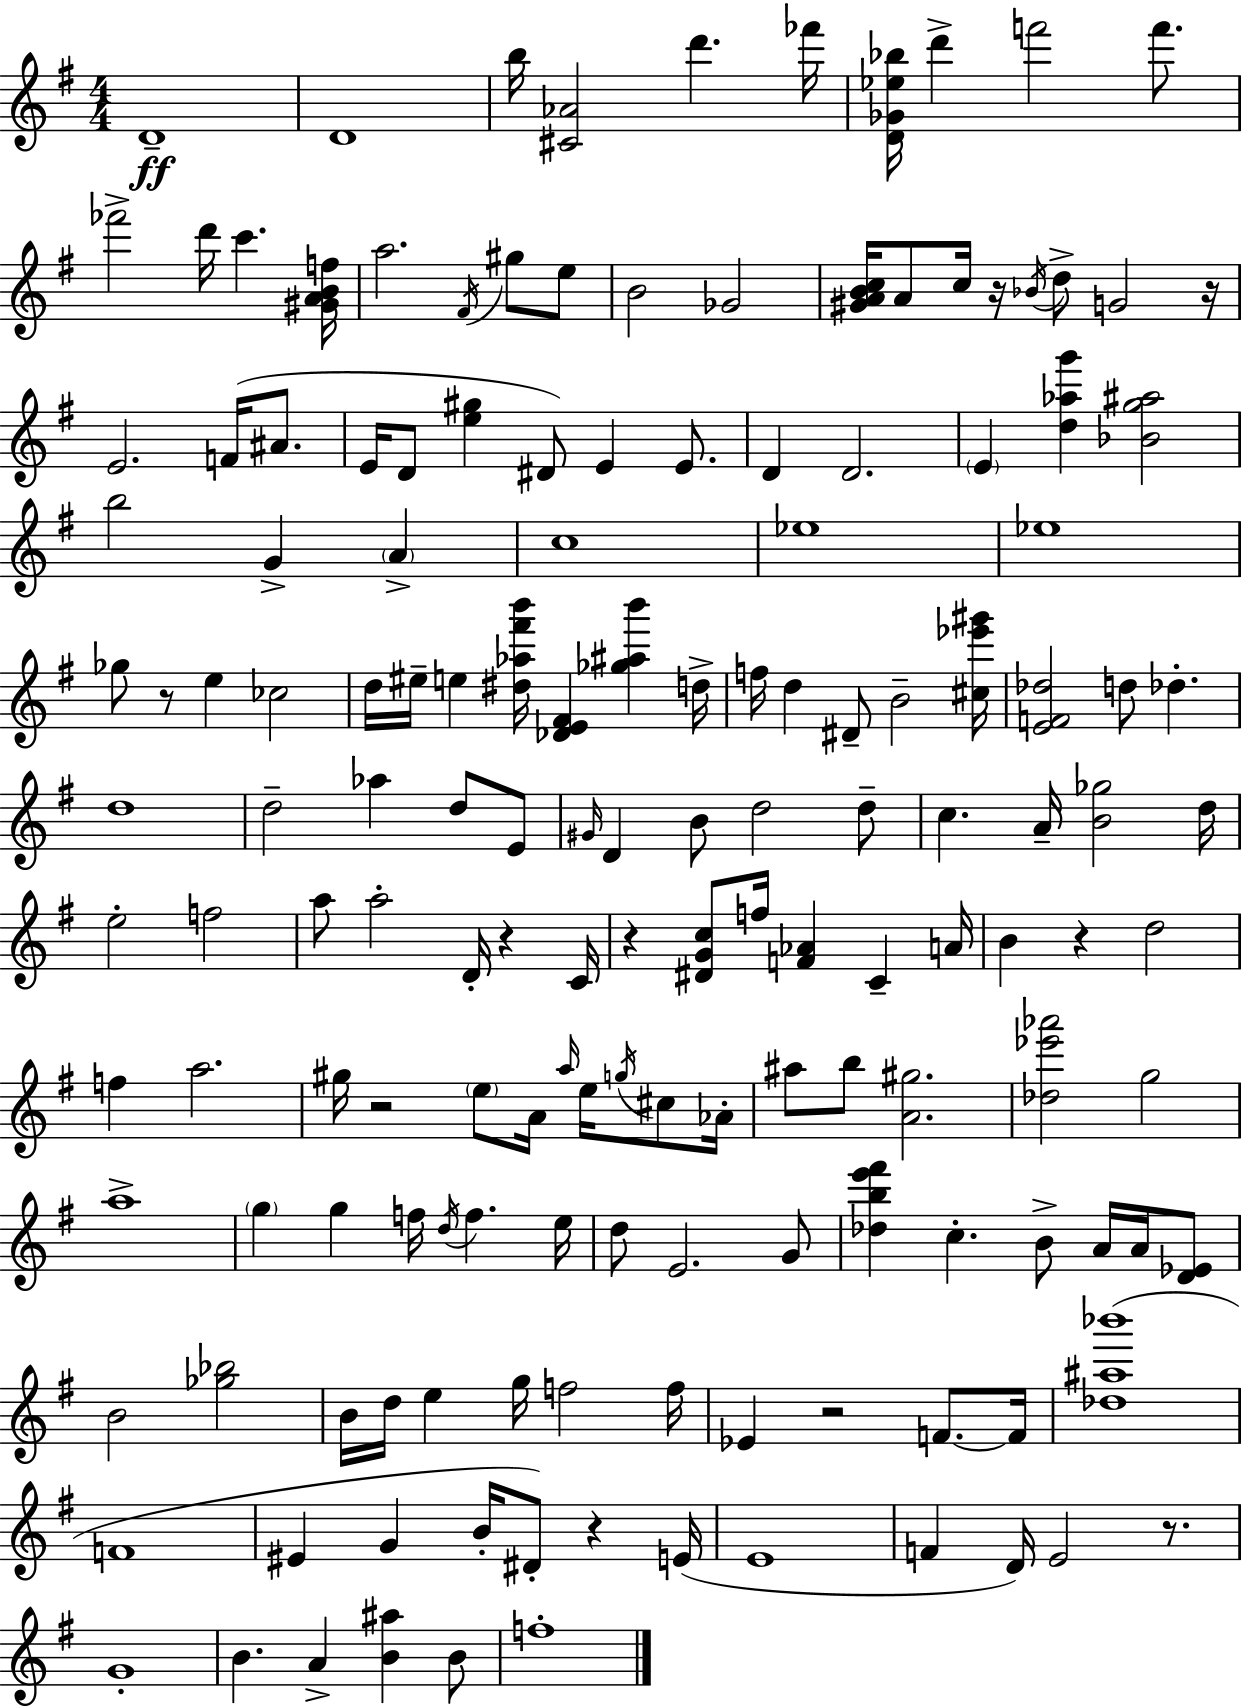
D4/w D4/w B5/s [C#4,Ab4]/h D6/q. Fb6/s [D4,Gb4,Eb5,Bb5]/s D6/q F6/h F6/e. Fb6/h D6/s C6/q. [G#4,A4,B4,F5]/s A5/h. {F#4/s} G#5/e E5/e B4/h Gb4/h [G#4,A4,B4,C5]/s A4/e C5/s R/s {Bb4/s} D5/e G4/h R/s E4/h. F4/s A#4/e. E4/s D4/e [E5,G#5]/q D#4/e E4/q E4/e. D4/q D4/h. E4/q [D5,Ab5,G6]/q [Bb4,G5,A#5]/h B5/h G4/q A4/q C5/w Eb5/w Eb5/w Gb5/e R/e E5/q Cb5/h D5/s E#5/s E5/q [D#5,Ab5,F#6,B6]/s [Db4,E4,F#4]/q [Gb5,A#5,B6]/q D5/s F5/s D5/q D#4/e B4/h [C#5,Eb6,G#6]/s [E4,F4,Db5]/h D5/e Db5/q. D5/w D5/h Ab5/q D5/e E4/e {G#4/s} D4/q B4/e D5/h D5/e C5/q. A4/s [B4,Gb5]/h D5/s E5/h F5/h A5/e A5/h D4/s R/q C4/s R/q [D#4,G4,C5]/e F5/s [F4,Ab4]/q C4/q A4/s B4/q R/q D5/h F5/q A5/h. G#5/s R/h E5/e A4/s {A5/s} E5/s {G5/s} C#5/e Ab4/s A#5/e B5/e [A4,G#5]/h. [Db5,Eb6,Ab6]/h G5/h A5/w G5/q G5/q F5/s {D5/s} F5/q. E5/s D5/e E4/h. G4/e [Db5,B5,E6,F#6]/q C5/q. B4/e A4/s A4/s [D4,Eb4]/e B4/h [Gb5,Bb5]/h B4/s D5/s E5/q G5/s F5/h F5/s Eb4/q R/h F4/e. F4/s [Db5,A#5,Bb6]/w F4/w E#4/q G4/q B4/s D#4/e R/q E4/s E4/w F4/q D4/s E4/h R/e. G4/w B4/q. A4/q [B4,A#5]/q B4/e F5/w